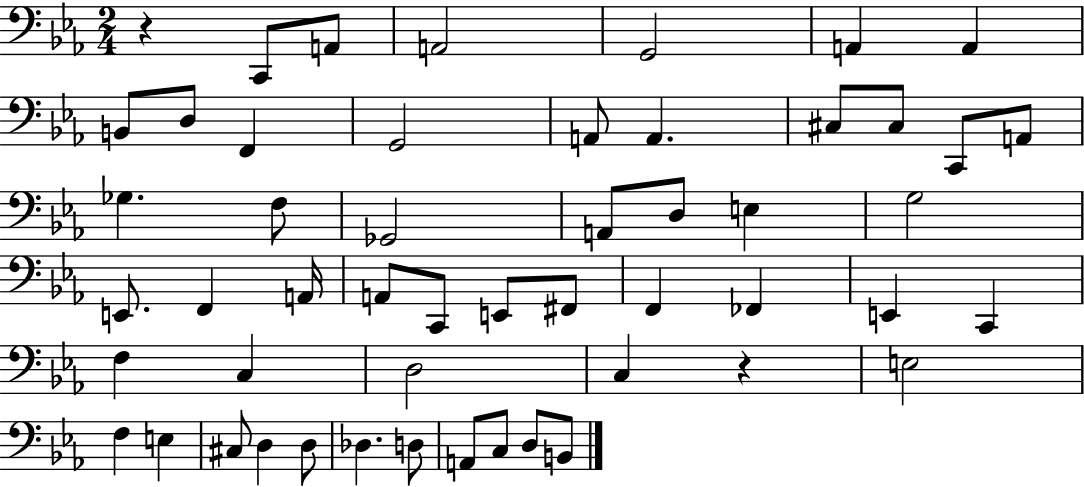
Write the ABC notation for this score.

X:1
T:
M:2/4
L:1/8
K:Eb clef=bass
z2 C,, =A,, | =A,,4 | G,,4 | =A,,2 =A,,2 |
=B,, D, F,,2 | G,,4 | =A,, =A,,3 | ^C, ^C, =C,, =A,, |
_G,3 F, | _G,,4 | =A,, D, =E,2 | G,4 |
=E,,3/2 F,,2 =A,,/2 | =A,, C,, =E,, ^F,, | F,,2 _F,,2 | =E,,2 C,,2 |
F,2 C,2 | D,4 | C,2 z2 | =E,4 |
F,2 =E,2 | ^C, D,2 D, | _D,3 =D, | =A,, C, D, =B,, |]